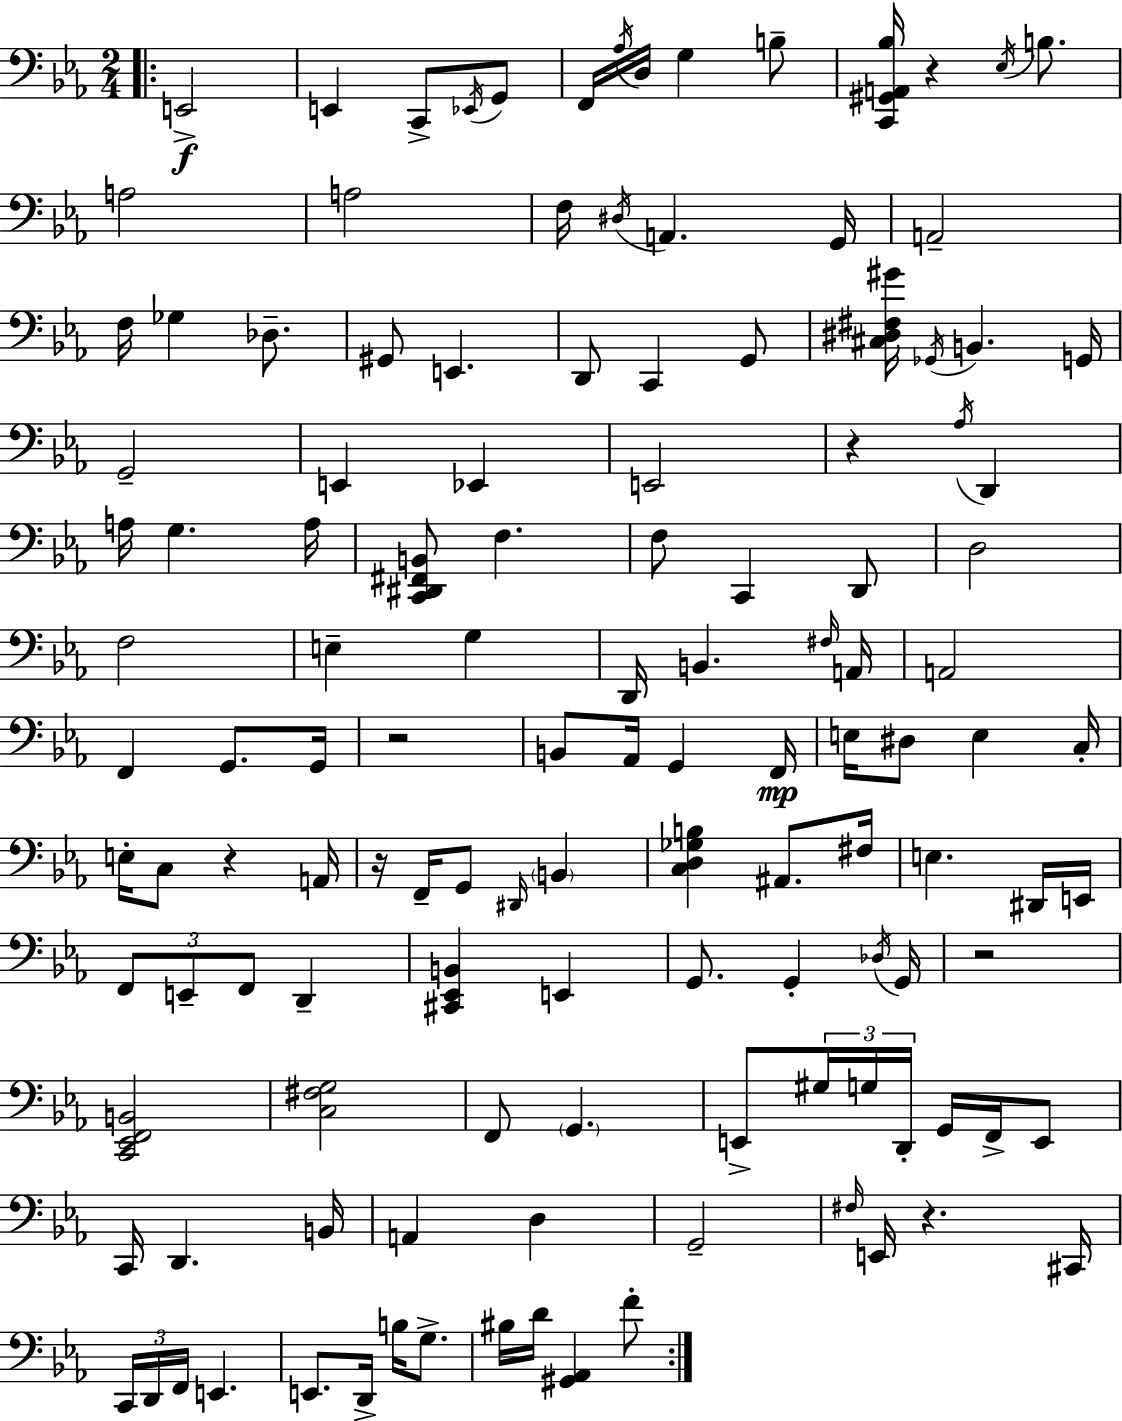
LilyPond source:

{
  \clef bass
  \numericTimeSignature
  \time 2/4
  \key c \minor
  \repeat volta 2 { \bar ".|:" e,2->\f | e,4 c,8-> \acciaccatura { ees,16 } g,8 | f,16 \acciaccatura { aes16 } d16 g4 b8-- | <c, gis, a, bes>16 r4 \acciaccatura { ees16 } b8. | \break a2 | a2 | f16 \acciaccatura { dis16 } a,4. g,16 | a,2-- | \break f16 ges4 des8.-- | gis,8 e,4. | d,8 c,4 g,8 | <cis dis fis gis'>16 \acciaccatura { ges,16 } b,4. g,16 | \break g,2-- | e,4 ees,4 | e,2 | r4 \acciaccatura { aes16 } d,4 | \break a16 g4. a16 | <c, dis, fis, b,>8 f4. | f8 c,4 d,8 | d2 | \break f2 | e4-- g4 | d,16 b,4. \grace { fis16 } a,16 | a,2 | \break f,4 g,8. g,16 | r2 | b,8 aes,16 g,4 f,16\mp | e16 dis8 e4 c16-. | \break e16-. c8 r4 a,16 | r16 f,16-- g,8 \grace { dis,16 } \parenthesize b,4 | <c d ges b>4 ais,8. fis16 | e4. dis,16 e,16 | \break \tuplet 3/2 { f,8 e,8-- f,8 } d,4-- | <cis, ees, b,>4 e,4 | g,8. g,4-. \acciaccatura { des16 } g,16 | r2 | \break <c, ees, f, b,>2 | <c fis g>2 | f,8 \parenthesize g,4. | e,8-> \tuplet 3/2 { gis16 g16 d,16-. } g,16 f,16-> e,8 | \break c,16 d,4. b,16 | a,4 d4 | g,2-- | \grace { fis16 } e,16 r4. cis,16 | \break \tuplet 3/2 { c,16 d,16 f,16 } e,4. | e,8. d,16-> b16 g8.-> | bis16 d'16 <gis, aes,>4 f'8-. | }
}